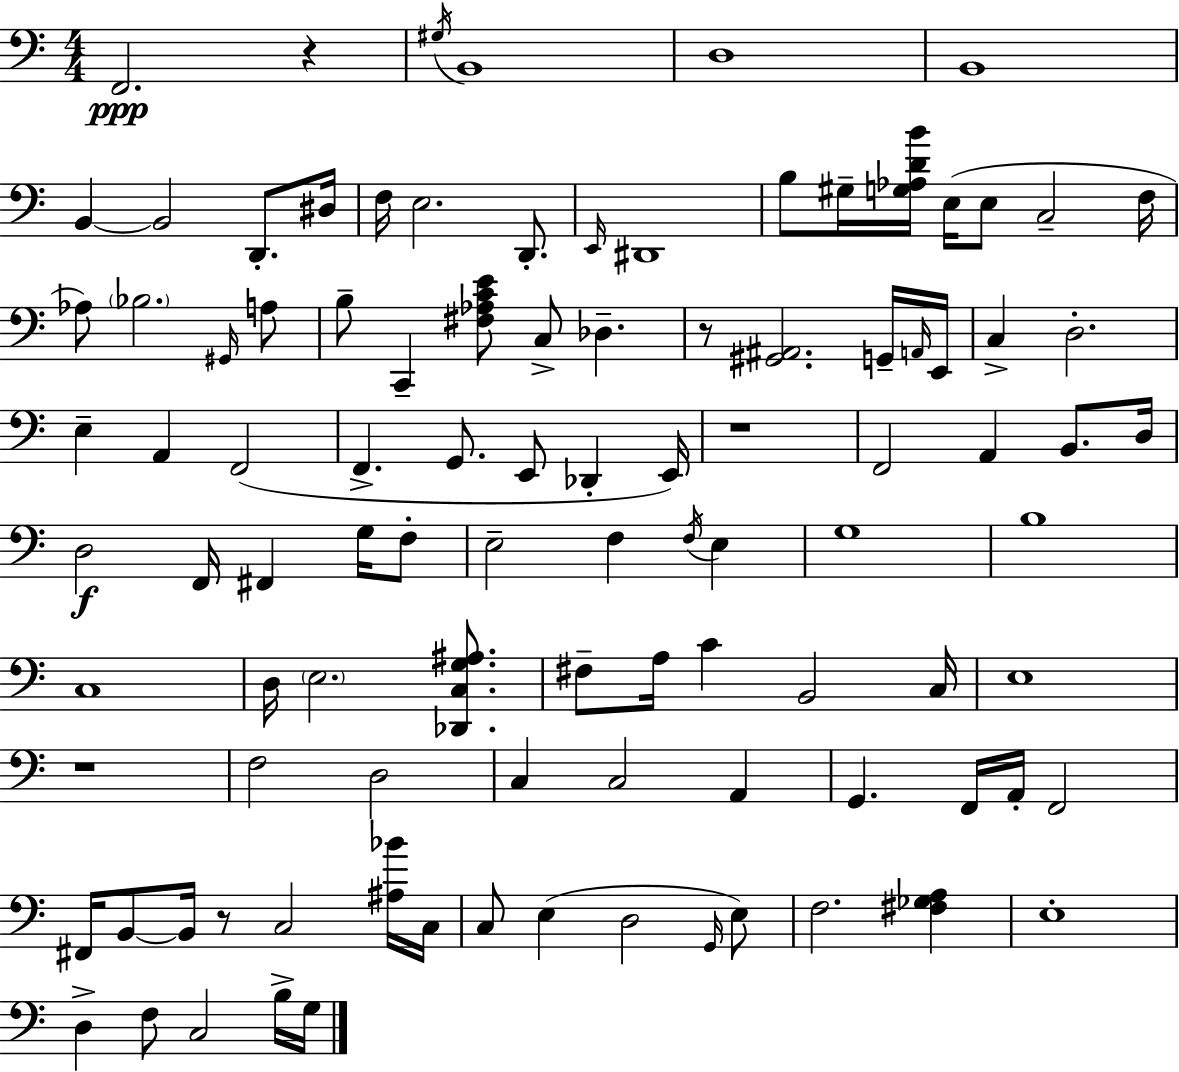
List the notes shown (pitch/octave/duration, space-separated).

F2/h. R/q {G#3/s} B2/w D3/w B2/w B2/q B2/h D2/e. D#3/s F3/s E3/h. D2/e. {E2/s} D#2/w B3/e G#3/s [G3,Ab3,D4,B4]/s E3/s E3/e C3/h F3/s Ab3/e Bb3/h. {G#2/s} A3/e B3/e C2/q [F#3,Ab3,C4,E4]/e C3/e Db3/q. R/e [G#2,A#2]/h. G2/s {A2/s} E2/s C3/q D3/h. E3/q A2/q F2/h F2/q. G2/e. E2/e Db2/q E2/s R/w F2/h A2/q B2/e. D3/s D3/h F2/s F#2/q G3/s F3/e E3/h F3/q {F3/s} E3/q G3/w B3/w C3/w D3/s E3/h. [Db2,C3,G3,A#3]/e. F#3/e A3/s C4/q B2/h C3/s E3/w R/w F3/h D3/h C3/q C3/h A2/q G2/q. F2/s A2/s F2/h F#2/s B2/e B2/s R/e C3/h [A#3,Bb4]/s C3/s C3/e E3/q D3/h {G2/s} E3/e F3/h. [F#3,Gb3,A3]/q E3/w D3/q F3/e C3/h B3/s G3/s